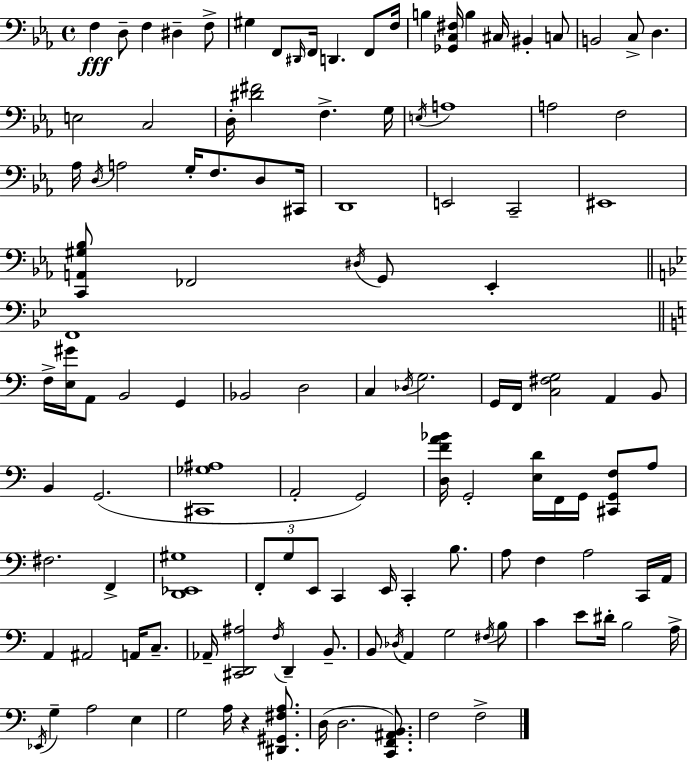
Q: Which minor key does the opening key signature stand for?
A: C minor